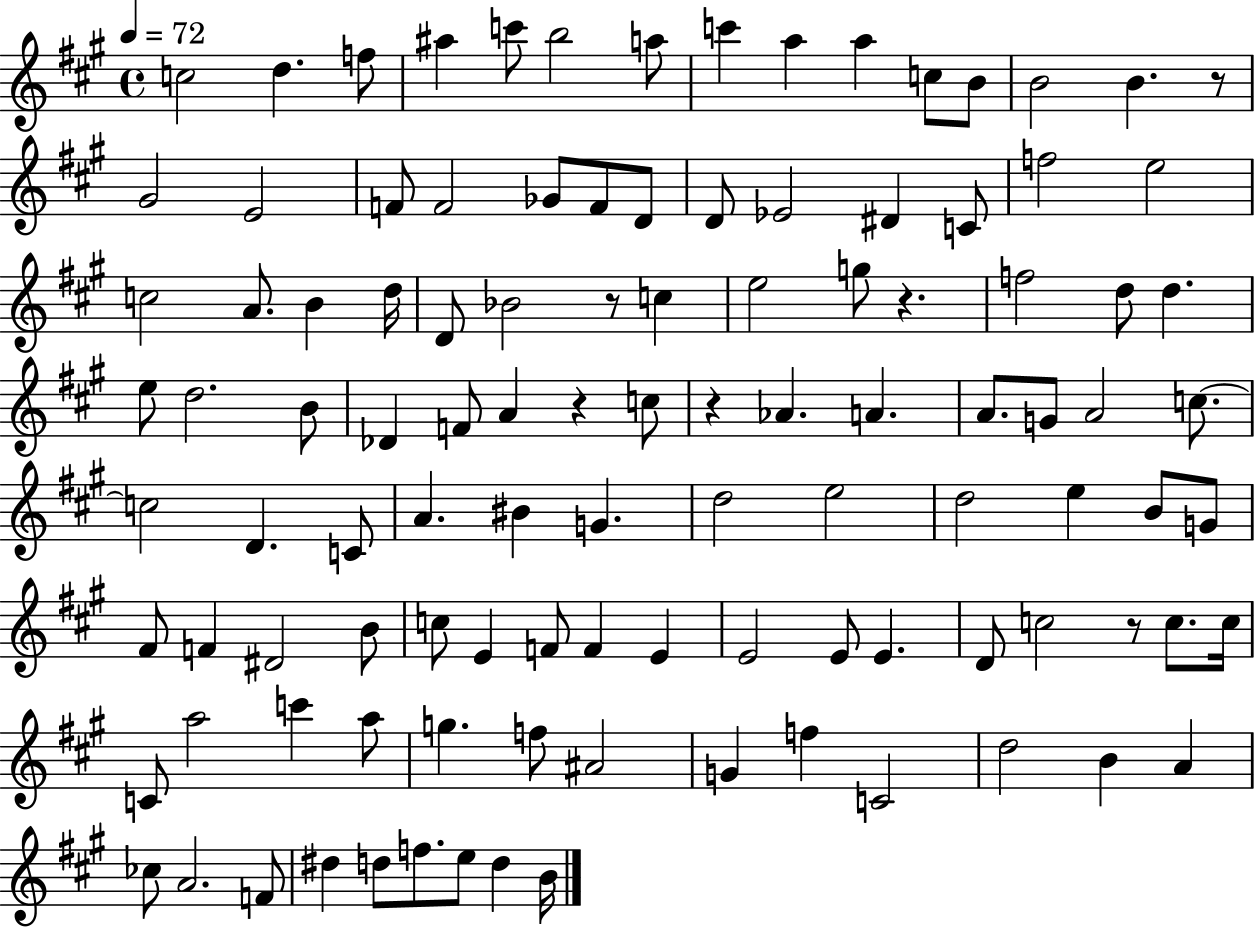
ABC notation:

X:1
T:
M:C
L:1/8
Q:1/4=72
K:A
=c4 d3 =f | ^a2 =c' b4 =a | =c'2 a2 a2 =c B | B4 B3 z |
G4 E4 | =F =F4 _G =F D | D _E4 ^D2 =C | =f4 e4 |
=c4 A3/2 B2 d/2 | D _B4 z =c2 | e4 =g z3 | =f4 d d3 |
e d6 B | _D2 =F A2 z2 =c | z2 _A3 =A3 | A3/2 =G A4 =c3/2- |
=c4 D3 =C | A3 ^B2 =G3 | d4 e4 | d4 e2 B =G |
F =F2 ^D4 B | =c E2 =F =F2 E2 | E4 E E3 | D =c4 z =c3/2 =c/2 |
=C a4 =c'2 a | =g3 =f ^A4 | =G2 =f2 =C4 | d4 B2 A2 |
_c A6 =F | ^d2 =d =f3/2 e =d2 B/2 |]